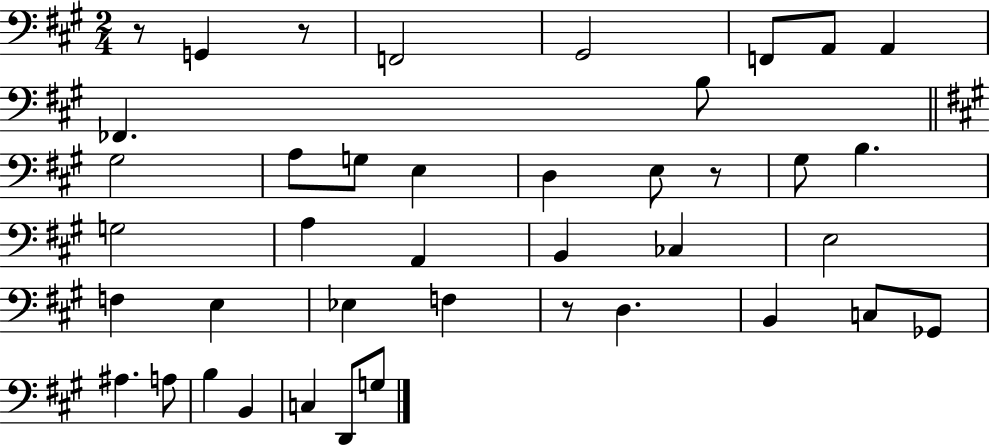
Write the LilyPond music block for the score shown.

{
  \clef bass
  \numericTimeSignature
  \time 2/4
  \key a \major
  r8 g,4 r8 | f,2 | gis,2 | f,8 a,8 a,4 | \break fes,4. b8 | \bar "||" \break \key a \major gis2 | a8 g8 e4 | d4 e8 r8 | gis8 b4. | \break g2 | a4 a,4 | b,4 ces4 | e2 | \break f4 e4 | ees4 f4 | r8 d4. | b,4 c8 ges,8 | \break ais4. a8 | b4 b,4 | c4 d,8 g8 | \bar "|."
}